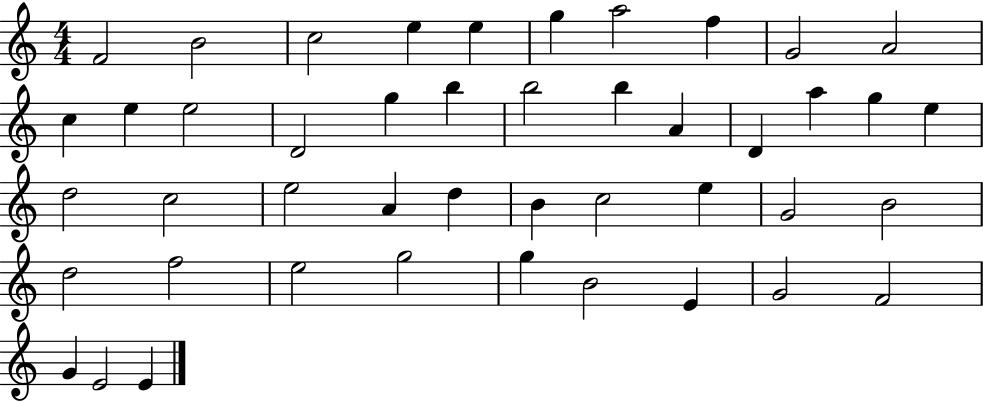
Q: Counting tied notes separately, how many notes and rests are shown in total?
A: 45